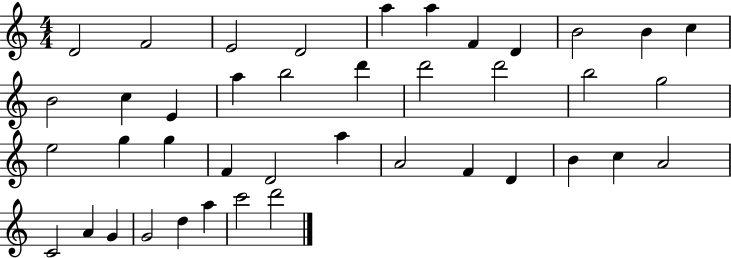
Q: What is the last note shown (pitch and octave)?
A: D6